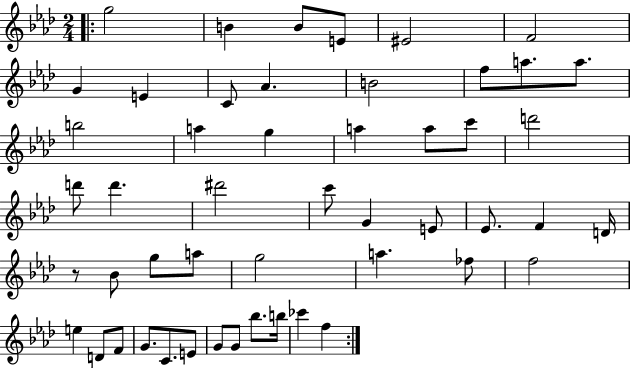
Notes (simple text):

G5/h B4/q B4/e E4/e E#4/h F4/h G4/q E4/q C4/e Ab4/q. B4/h F5/e A5/e. A5/e. B5/h A5/q G5/q A5/q A5/e C6/e D6/h D6/e D6/q. D#6/h C6/e G4/q E4/e Eb4/e. F4/q D4/s R/e Bb4/e G5/e A5/e G5/h A5/q. Fb5/e F5/h E5/q D4/e F4/e G4/e. C4/e. E4/e G4/e G4/e Bb5/e. B5/s Cb6/q F5/q